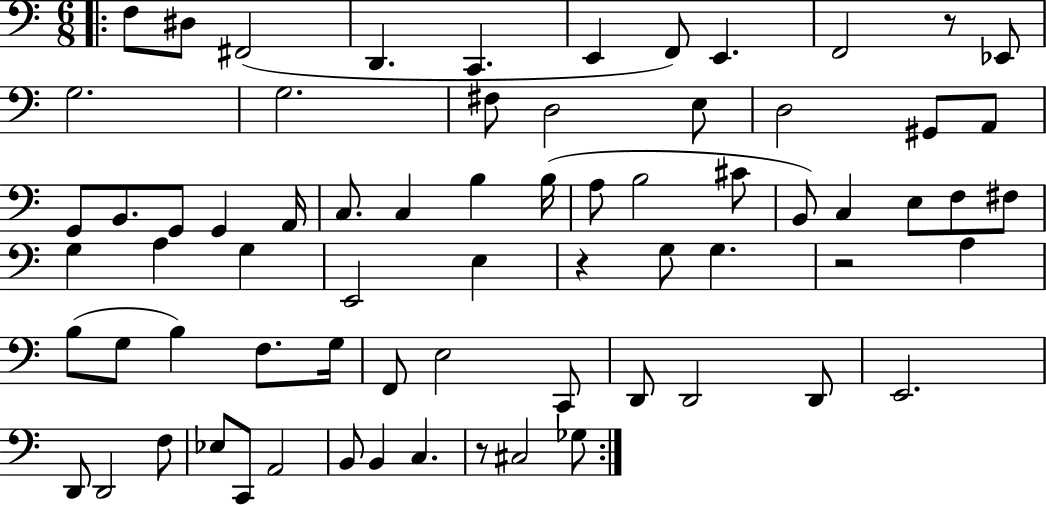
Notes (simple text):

F3/e D#3/e F#2/h D2/q. C2/q. E2/q F2/e E2/q. F2/h R/e Eb2/e G3/h. G3/h. F#3/e D3/h E3/e D3/h G#2/e A2/e G2/e B2/e. G2/e G2/q A2/s C3/e. C3/q B3/q B3/s A3/e B3/h C#4/e B2/e C3/q E3/e F3/e F#3/e G3/q A3/q G3/q E2/h E3/q R/q G3/e G3/q. R/h A3/q B3/e G3/e B3/q F3/e. G3/s F2/e E3/h C2/e D2/e D2/h D2/e E2/h. D2/e D2/h F3/e Eb3/e C2/e A2/h B2/e B2/q C3/q. R/e C#3/h Gb3/e